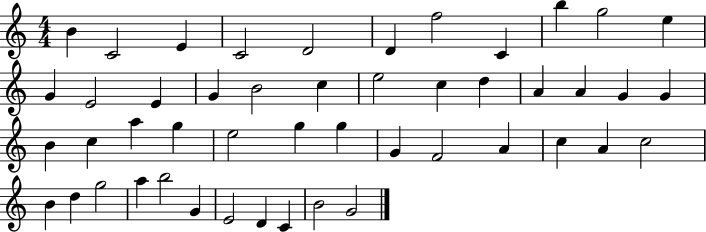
{
  \clef treble
  \numericTimeSignature
  \time 4/4
  \key c \major
  b'4 c'2 e'4 | c'2 d'2 | d'4 f''2 c'4 | b''4 g''2 e''4 | \break g'4 e'2 e'4 | g'4 b'2 c''4 | e''2 c''4 d''4 | a'4 a'4 g'4 g'4 | \break b'4 c''4 a''4 g''4 | e''2 g''4 g''4 | g'4 f'2 a'4 | c''4 a'4 c''2 | \break b'4 d''4 g''2 | a''4 b''2 g'4 | e'2 d'4 c'4 | b'2 g'2 | \break \bar "|."
}